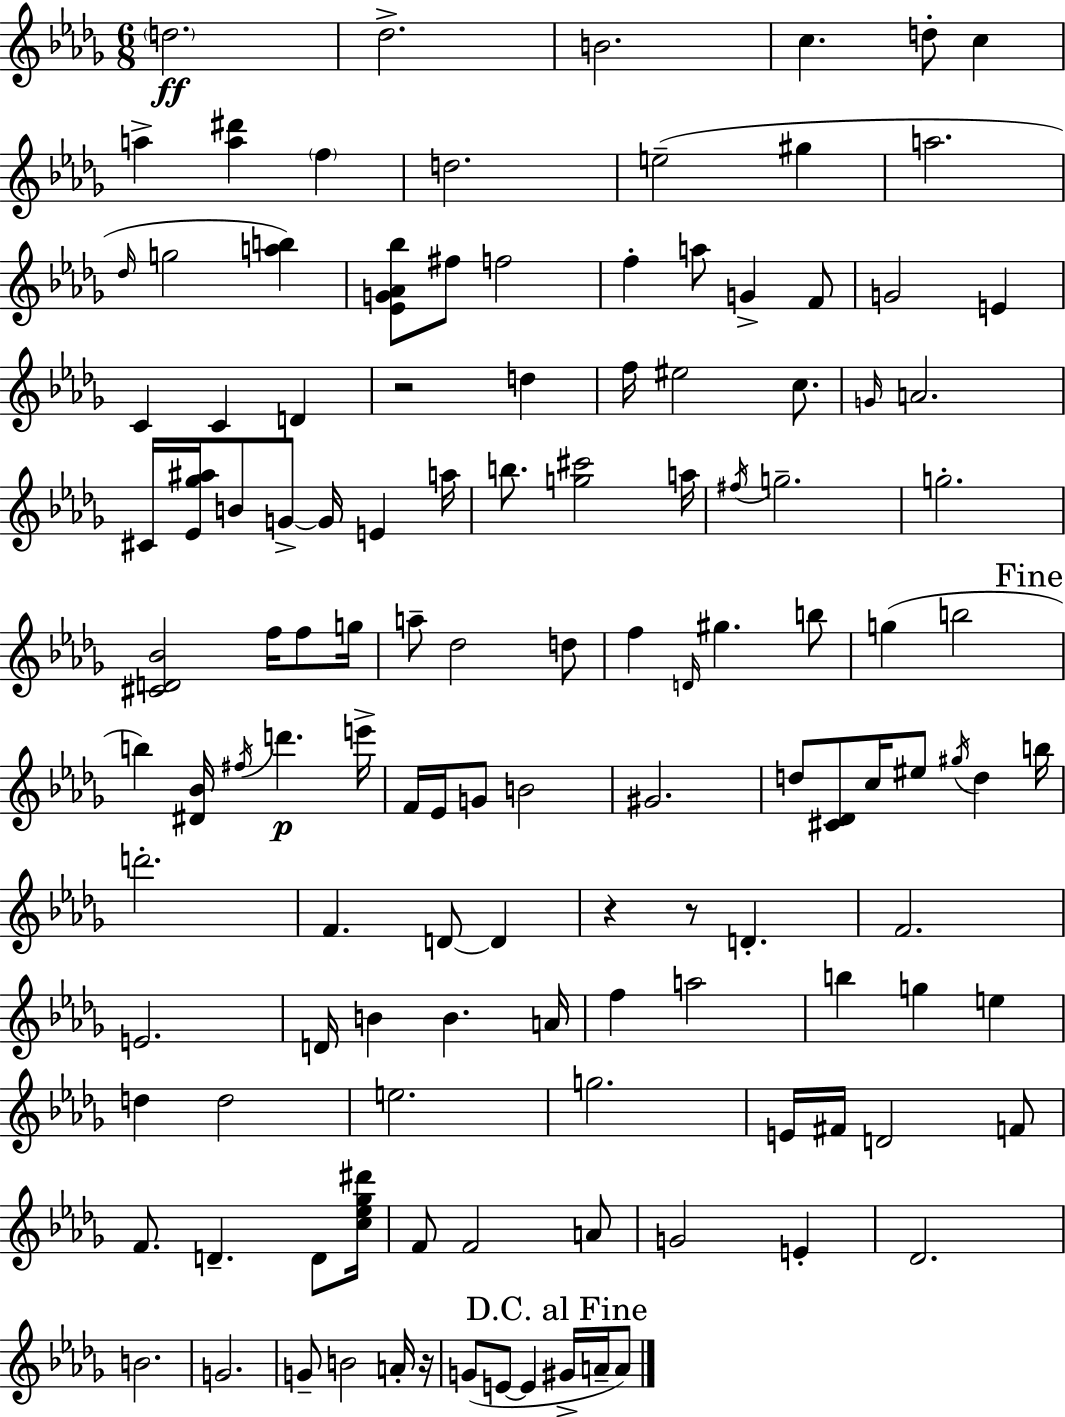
D5/h. Db5/h. B4/h. C5/q. D5/e C5/q A5/q [A5,D#6]/q F5/q D5/h. E5/h G#5/q A5/h. {Db5/s} G5/h [A5,B5]/q [Eb4,G4,Ab4,Bb5]/e F#5/e F5/h F5/q A5/e G4/q F4/e G4/h E4/q C4/q C4/q D4/q R/h D5/q F5/s E#5/h C5/e. {G4/s} A4/h. C#4/s [Eb4,Gb5,A#5]/s B4/e G4/e G4/s E4/q A5/s B5/e. [G5,C#6]/h A5/s {F#5/s} G5/h. G5/h. [C#4,D4,Bb4]/h F5/s F5/e G5/s A5/e Db5/h D5/e F5/q {D4/s} G#5/q. B5/e G5/q B5/h B5/q [D#4,Bb4]/s {F#5/s} D6/q. E6/s F4/s Eb4/s G4/e B4/h G#4/h. D5/e [C#4,Db4]/e C5/s E#5/e {G#5/s} D5/q B5/s D6/h. F4/q. D4/e D4/q R/q R/e D4/q. F4/h. E4/h. D4/s B4/q B4/q. A4/s F5/q A5/h B5/q G5/q E5/q D5/q D5/h E5/h. G5/h. E4/s F#4/s D4/h F4/e F4/e. D4/q. D4/e [C5,Eb5,Gb5,D#6]/s F4/e F4/h A4/e G4/h E4/q Db4/h. B4/h. G4/h. G4/e B4/h A4/s R/s G4/e E4/e E4/q G#4/s A4/s A4/e